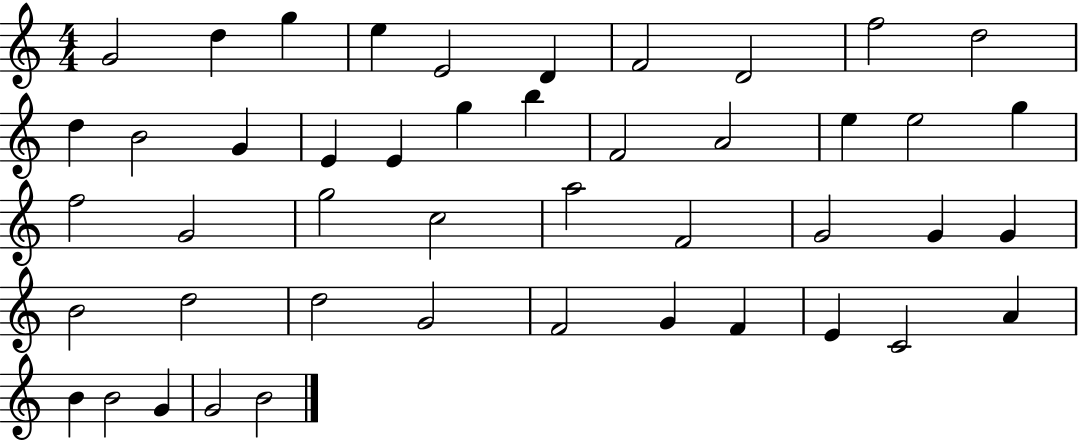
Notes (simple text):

G4/h D5/q G5/q E5/q E4/h D4/q F4/h D4/h F5/h D5/h D5/q B4/h G4/q E4/q E4/q G5/q B5/q F4/h A4/h E5/q E5/h G5/q F5/h G4/h G5/h C5/h A5/h F4/h G4/h G4/q G4/q B4/h D5/h D5/h G4/h F4/h G4/q F4/q E4/q C4/h A4/q B4/q B4/h G4/q G4/h B4/h